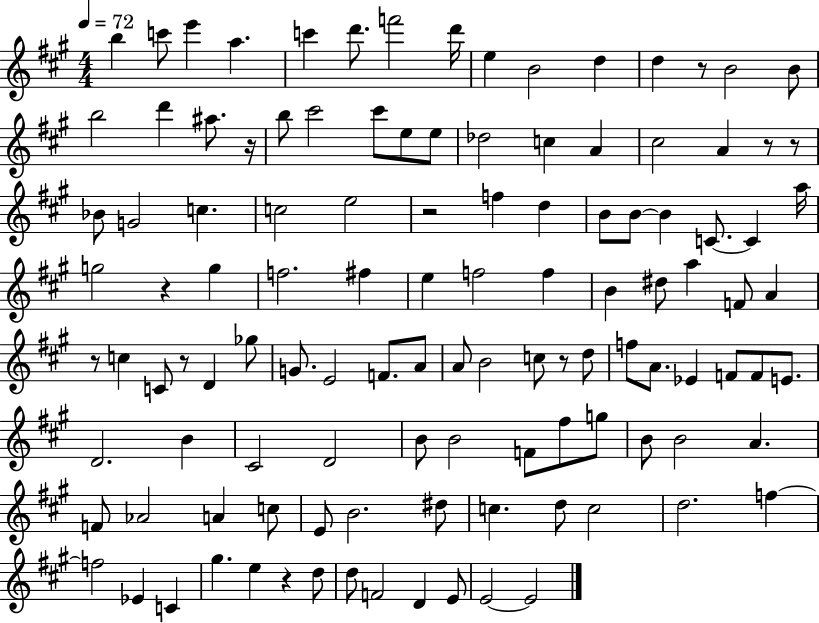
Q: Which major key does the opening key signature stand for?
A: A major